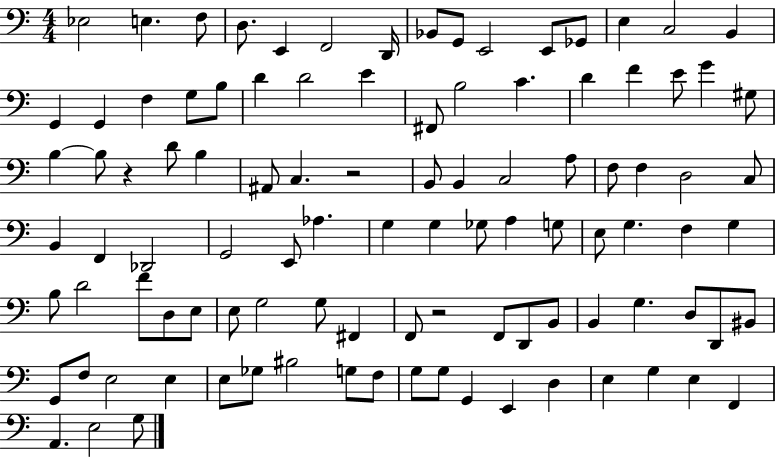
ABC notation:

X:1
T:
M:4/4
L:1/8
K:C clef=bass
_E,4 =E,3 F, | D,3/2 E,,2 F,,4 D,,/2 | _B,, G,, E,,4 E,, _G,, | E,2 C,4 B,,2 |
G,,2 G,,2 F,2 G, B, | D2 D4 E2 | ^F,, B,4 C3 | D2 F2 E G2 ^G, |
B,2- B, z2 D B,2 | ^A,, C,3 z4 | B,, B,,2 C,4 A, | F, F,2 D,4 C, |
B,,2 F,,2 _D,,4 | G,,4 E,, _A,3 | G,2 G,2 _G, A,2 =G, | E, G,3 F,2 G,2 |
B, D4 F D, E, | E, G,4 G, ^F,,2 | F,, z4 F,, D,, B,, | B,,2 G,3 D, D,, ^B,, |
G,, F, E,4 E,2 | E, _G, ^B,4 =G, F, | G, G, G,,2 E,,2 D,2 | E,2 G,2 E,2 F,,2 |
A,,3 E,4 G, |]